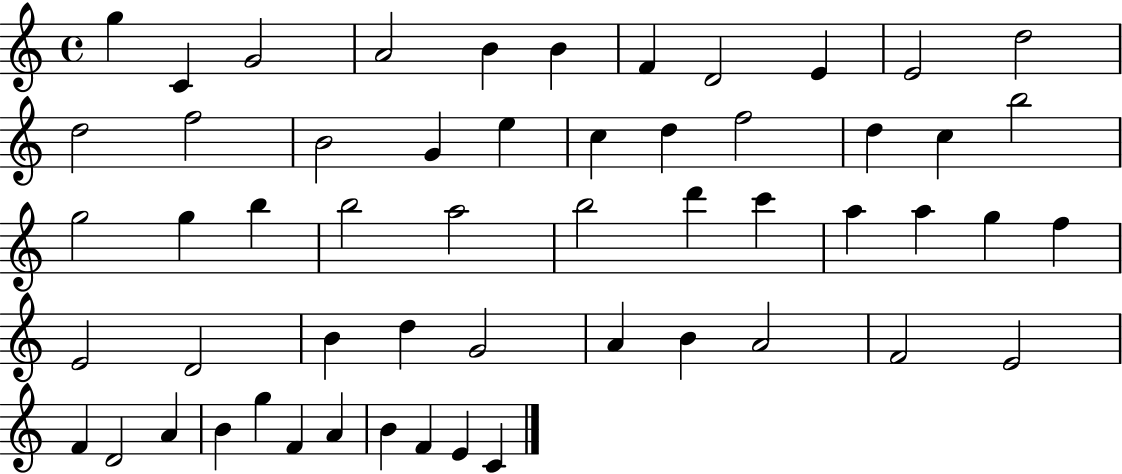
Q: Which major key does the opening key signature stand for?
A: C major